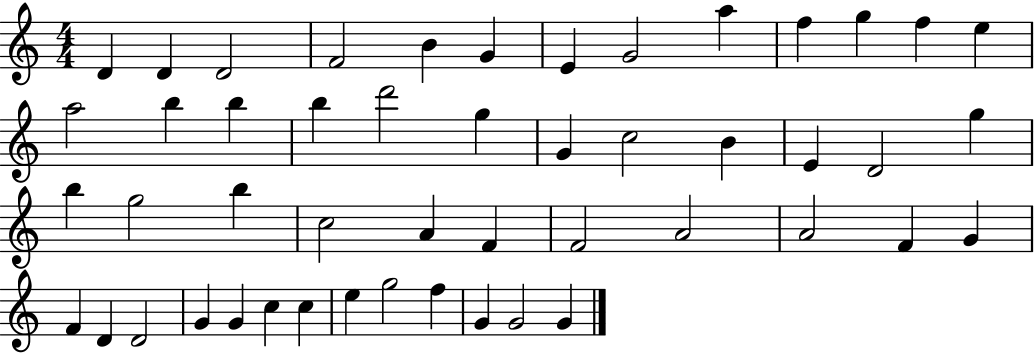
{
  \clef treble
  \numericTimeSignature
  \time 4/4
  \key c \major
  d'4 d'4 d'2 | f'2 b'4 g'4 | e'4 g'2 a''4 | f''4 g''4 f''4 e''4 | \break a''2 b''4 b''4 | b''4 d'''2 g''4 | g'4 c''2 b'4 | e'4 d'2 g''4 | \break b''4 g''2 b''4 | c''2 a'4 f'4 | f'2 a'2 | a'2 f'4 g'4 | \break f'4 d'4 d'2 | g'4 g'4 c''4 c''4 | e''4 g''2 f''4 | g'4 g'2 g'4 | \break \bar "|."
}